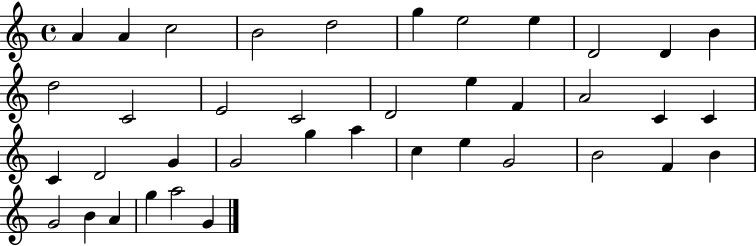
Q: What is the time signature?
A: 4/4